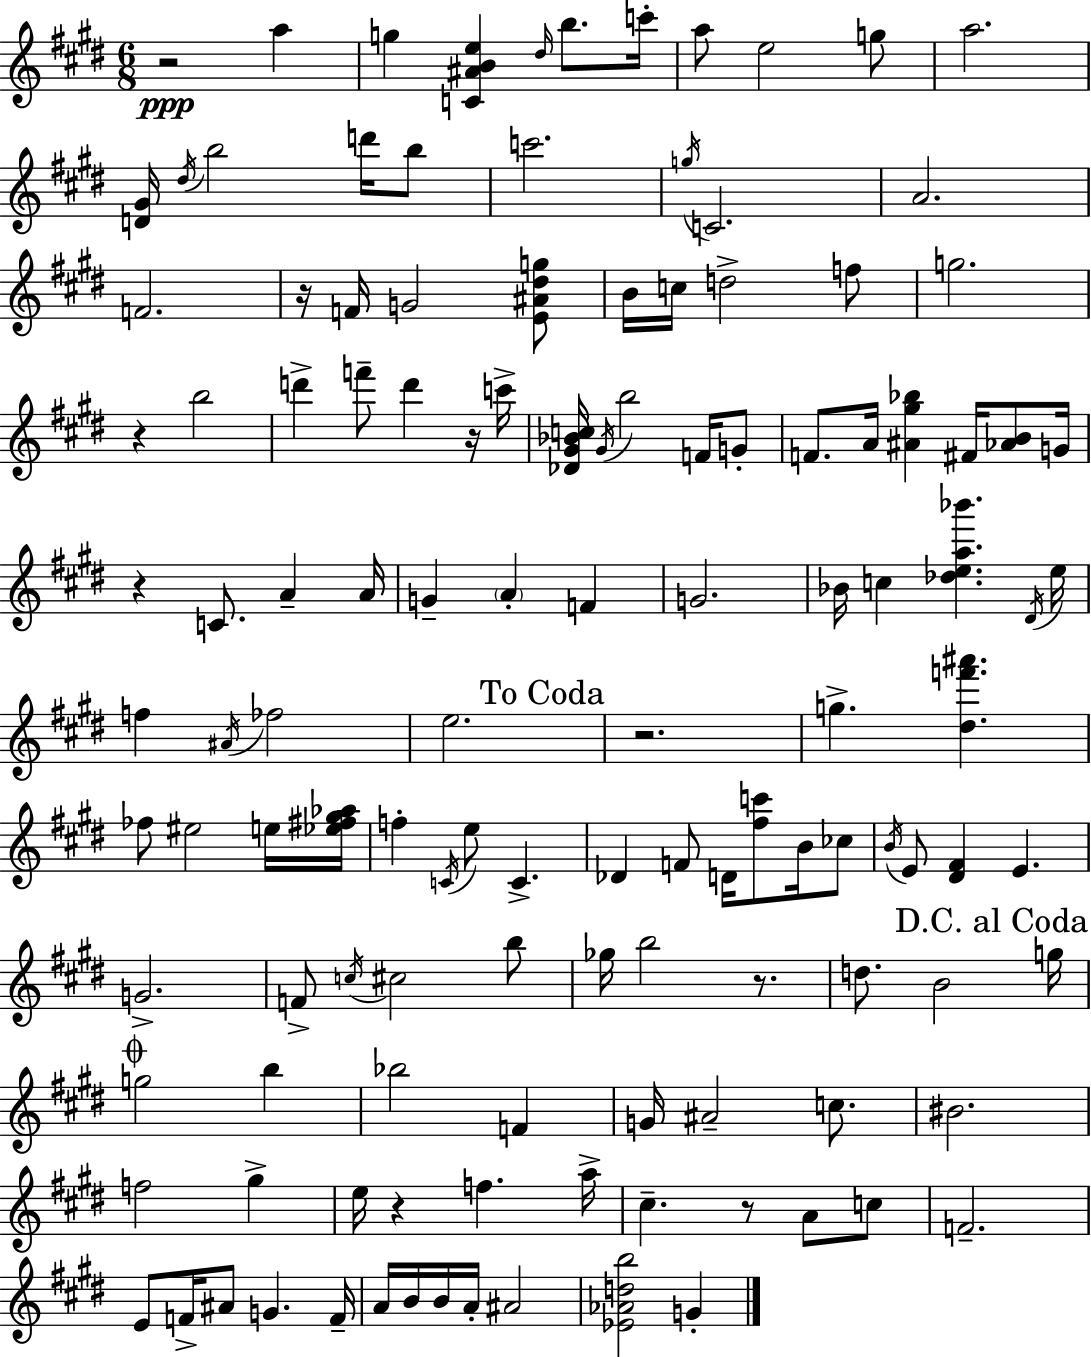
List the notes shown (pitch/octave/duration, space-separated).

R/h A5/q G5/q [C4,A#4,B4,E5]/q {D#5/s} B5/e. C6/s A5/e E5/h G5/e A5/h. [D4,G#4]/s {D#5/s} B5/h D6/s B5/e C6/h. {G5/s} C4/h. A4/h. F4/h. R/s F4/s G4/h [E4,A#4,D#5,G5]/e B4/s C5/s D5/h F5/e G5/h. R/q B5/h D6/q F6/e D6/q R/s C6/s [Db4,G#4,Bb4,C5]/s {G#4/s} B5/h F4/s G4/e F4/e. A4/s [A#4,G#5,Bb5]/q F#4/s [Ab4,B4]/e G4/s R/q C4/e. A4/q A4/s G4/q A4/q F4/q G4/h. Bb4/s C5/q [Db5,E5,A5,Bb6]/q. {D#4/s} E5/s F5/q {A#4/s} Fb5/h E5/h. R/h. G5/q. [D#5,F6,A#6]/q. Fb5/e E#5/h E5/s [Eb5,F#5,G#5,Ab5]/s F5/q {C4/s} E5/e C4/q. Db4/q F4/e D4/s [F#5,C6]/e B4/s Cb5/e {B4/s} E4/e [D#4,F#4]/q E4/q. G4/h. F4/e {C5/s} C#5/h B5/e Gb5/s B5/h R/e. D5/e. B4/h G5/s G5/h B5/q Bb5/h F4/q G4/s A#4/h C5/e. B#4/h. F5/h G#5/q E5/s R/q F5/q. A5/s C#5/q. R/e A4/e C5/e F4/h. E4/e F4/s A#4/e G4/q. F4/s A4/s B4/s B4/s A4/s A#4/h [Eb4,Ab4,D5,B5]/h G4/q